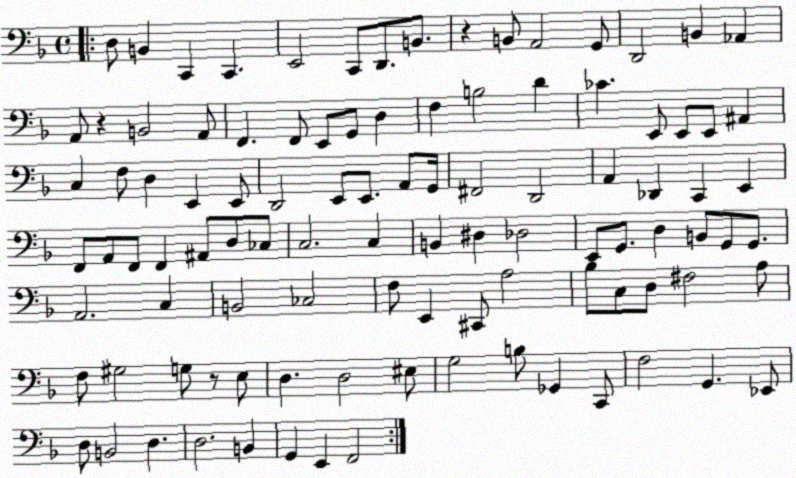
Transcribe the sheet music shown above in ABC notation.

X:1
T:
M:C
L:1/8
K:F clef=bass
|: D, =B,,2 C,,2 C,,3 | E,,4 C,, D,,3/2 =B,,3/2 | z2 =B,, A,,4 G,, | D,,4 =B,,2 _A,,2 |
A,, z2 =B,,4 A,, | F,,3 F,, E,, G,, D,2 | F,2 =B,4 D2 | _C3 E,, E,, E,, ^A,,2 |
C,2 F, D,2 E,,2 E,, | D,,4 E,, E,,3/2 A,, G,,/2 | ^F,,4 D,,4 | A,,2 _D,,2 C,,2 E,,2 |
F,, A,, F,, F,,2 ^A,, D, _C, | C,6 C,2 | =B,,2 ^D,2 _D,4 | E,, G,,3/2 D,2 =B,, G,, G,,3/2 |
A,,6 C,2 | =B,,4 _C,4 | F, E,,2 ^C,, A,4 | B, C, D, ^F,4 A, |
F, ^G,4 =G, z E, | D,3 D,4 ^E, | G,4 =B, _G,,2 C,, | F,4 G,,3 _E,, |
D, =B,,4 D,3 | D,6 =B,,2 | G,,2 E,,2 F,,4 :|